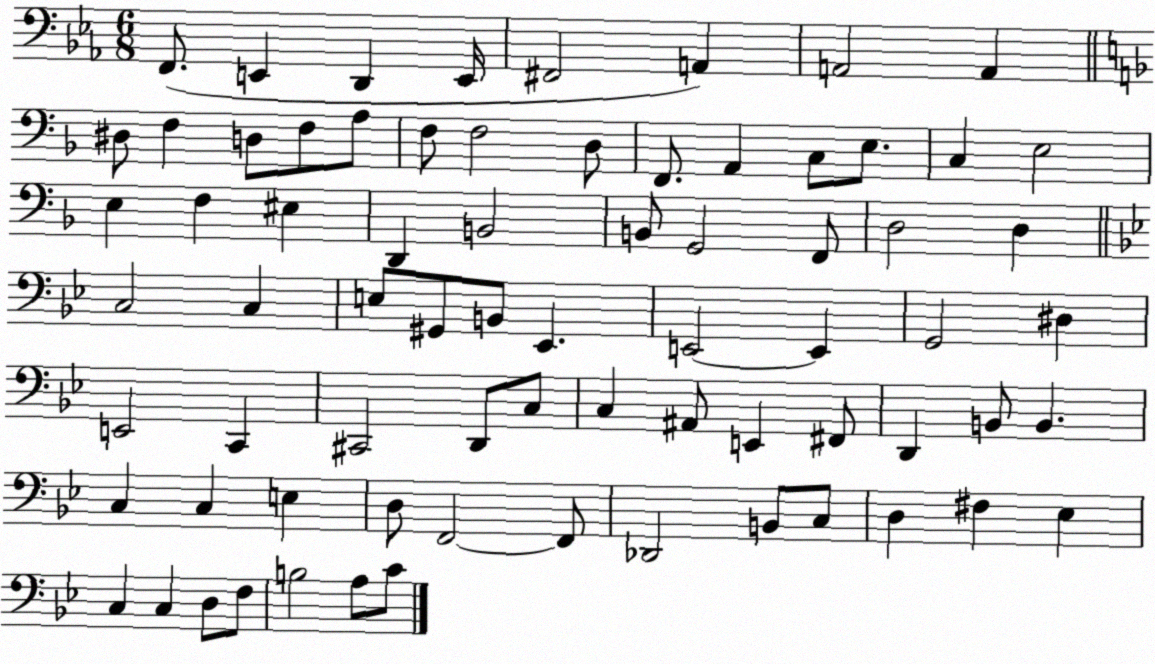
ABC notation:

X:1
T:
M:6/8
L:1/8
K:Eb clef=bass
(F,,3/2 =E,,2 D,,2 =E,,/2 | ^F,,4 =A,,2) | =A,,4 =A,,2 ||
K:F clef=bass
^D, F,2 =D, F, A, | F, F,4 D, | F,,3/2 A,,2 C, E,3/2 | C,2 E,4 |
E,2 F,2 ^E,2 | D,,2 =B,,4 | =B,, G,,4 F,, | D,4 D,2 ||
K:Gm clef=bass
C,4 C,2 | =E, ^G,, =B,, _E,,3 | =E,,4- =E,,2 | G,,4 ^D,2 |
=E,,4 C,,2 | ^C,,4 D,, =C, | C,2 ^A,, =E,,2 ^F,, | D,,2 =B,, =B,,3 |
C,2 C,2 =E,2 | D, F,,4- F,, | _D,,4 =B,, C, | D,2 ^F,2 E,2 |
C,2 C,2 D, F, | =B,4 A, C |]